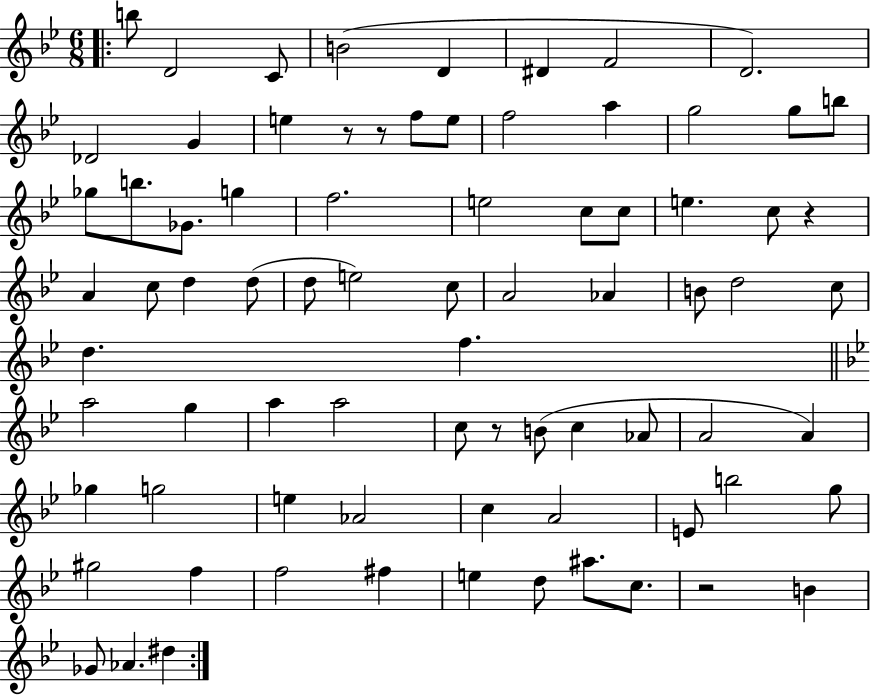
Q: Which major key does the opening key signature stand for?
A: Bb major